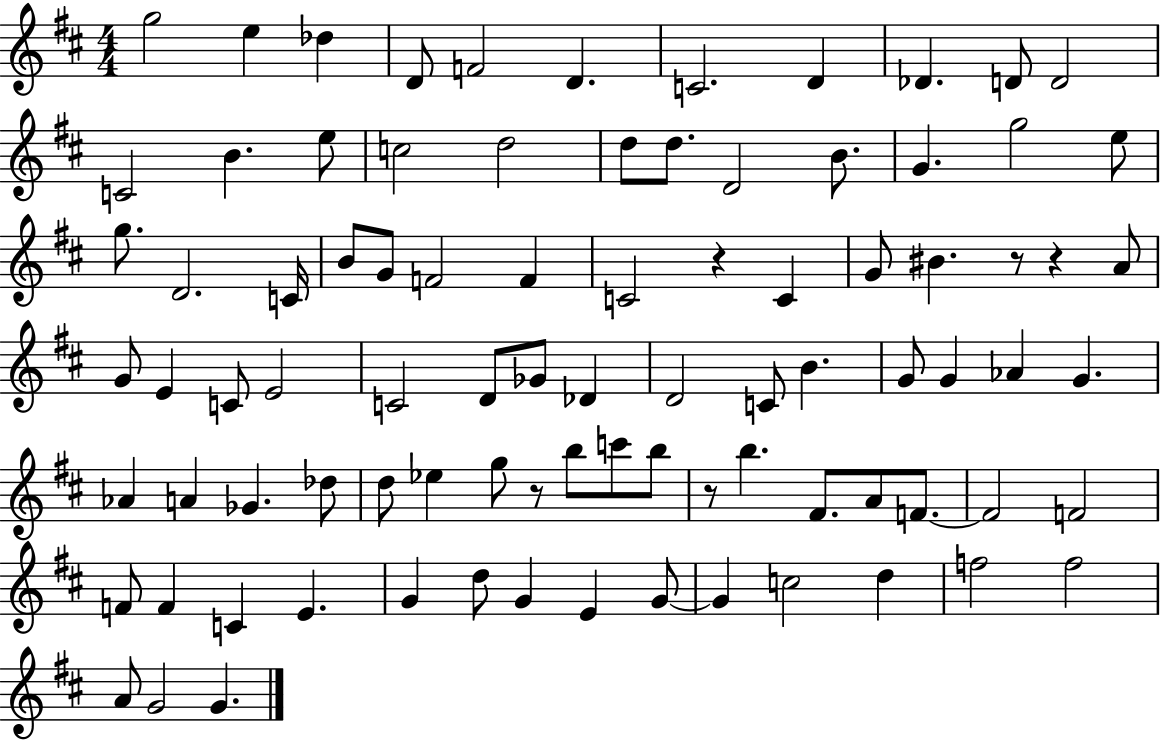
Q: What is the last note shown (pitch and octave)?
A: G4